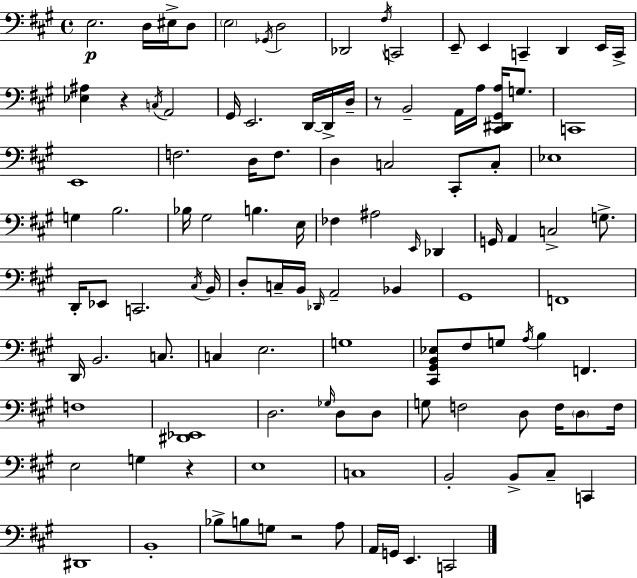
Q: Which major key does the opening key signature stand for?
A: A major